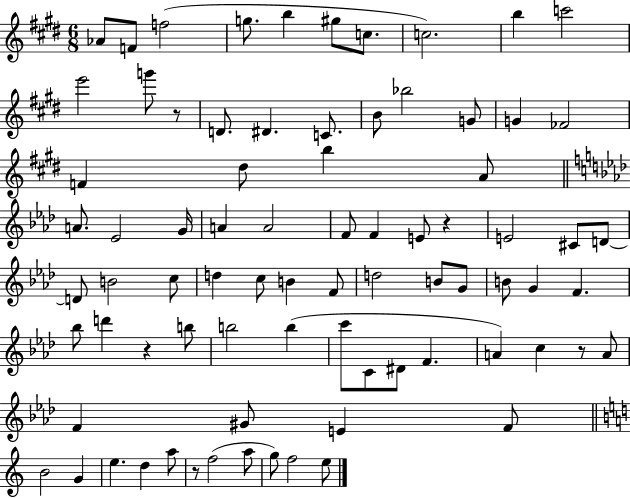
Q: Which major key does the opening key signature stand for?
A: E major